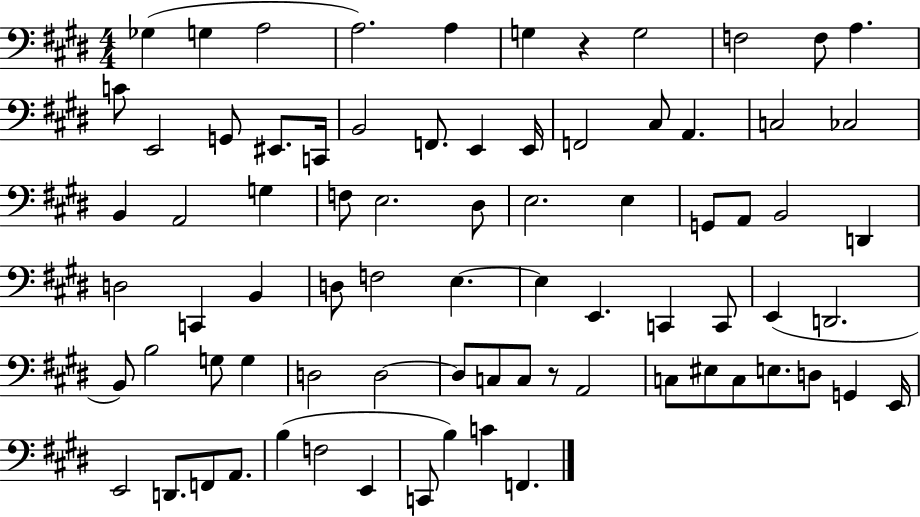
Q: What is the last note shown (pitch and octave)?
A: F2